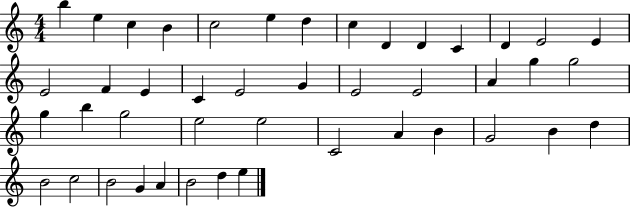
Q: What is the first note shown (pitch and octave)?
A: B5